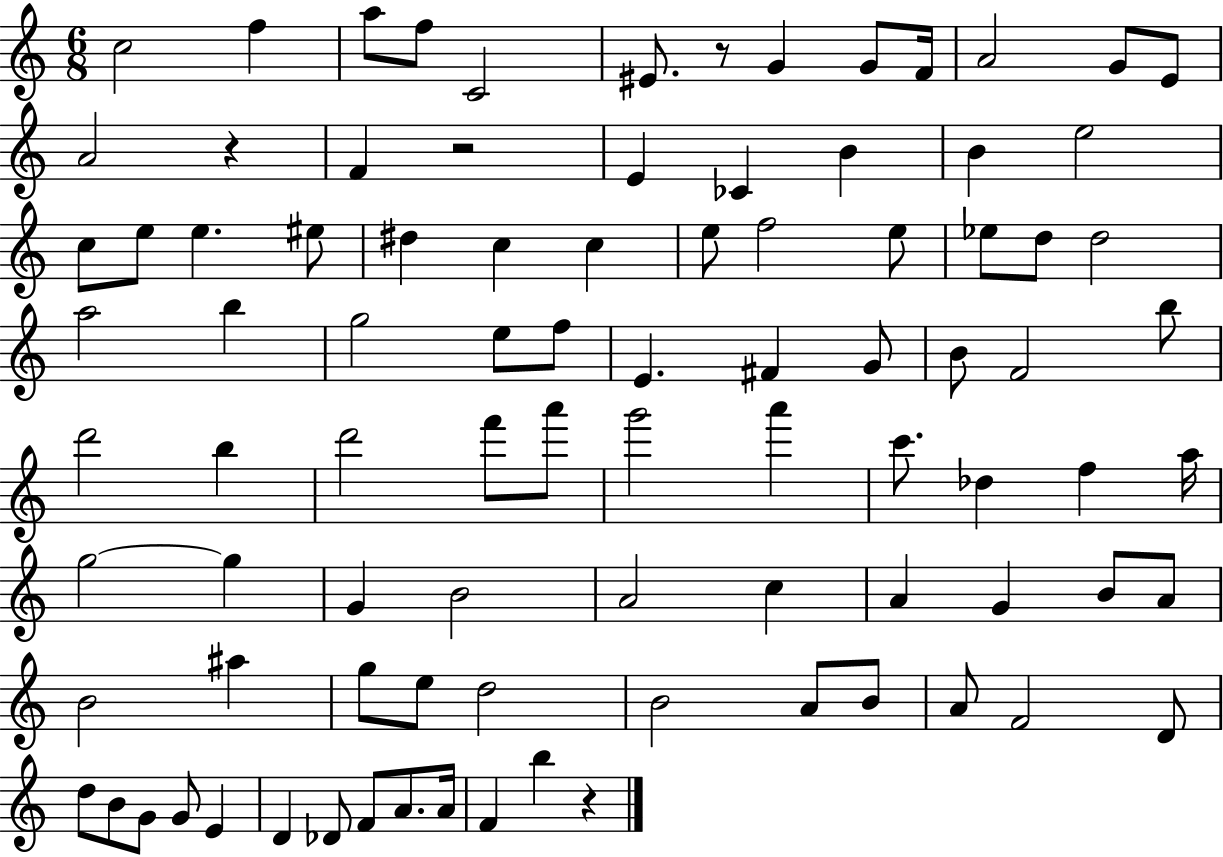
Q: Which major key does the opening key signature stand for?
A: C major